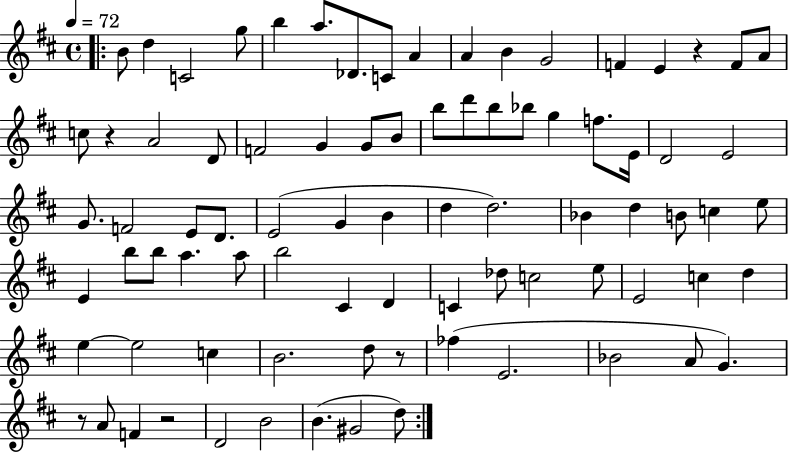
{
  \clef treble
  \time 4/4
  \defaultTimeSignature
  \key d \major
  \tempo 4 = 72
  \repeat volta 2 { \bar ".|:" b'8 d''4 c'2 g''8 | b''4 a''8. des'8. c'8 a'4 | a'4 b'4 g'2 | f'4 e'4 r4 f'8 a'8 | \break c''8 r4 a'2 d'8 | f'2 g'4 g'8 b'8 | b''8 d'''8 b''8 bes''8 g''4 f''8. e'16 | d'2 e'2 | \break g'8. f'2 e'8 d'8. | e'2( g'4 b'4 | d''4 d''2.) | bes'4 d''4 b'8 c''4 e''8 | \break e'4 b''8 b''8 a''4. a''8 | b''2 cis'4 d'4 | c'4 des''8 c''2 e''8 | e'2 c''4 d''4 | \break e''4~ e''2 c''4 | b'2. d''8 r8 | fes''4( e'2. | bes'2 a'8 g'4.) | \break r8 a'8 f'4 r2 | d'2 b'2 | b'4.( gis'2 d''8) | }
}